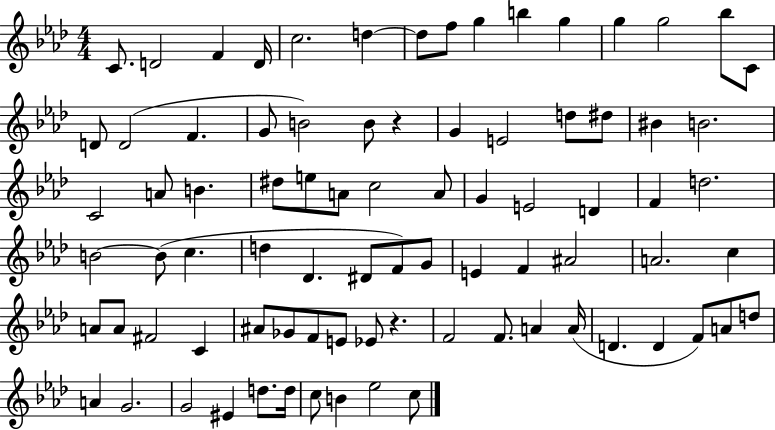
{
  \clef treble
  \numericTimeSignature
  \time 4/4
  \key aes \major
  c'8. d'2 f'4 d'16 | c''2. d''4~ | d''8 f''8 g''4 b''4 g''4 | g''4 g''2 bes''8 c'8 | \break d'8 d'2( f'4. | g'8 b'2) b'8 r4 | g'4 e'2 d''8 dis''8 | bis'4 b'2. | \break c'2 a'8 b'4. | dis''8 e''8 a'8 c''2 a'8 | g'4 e'2 d'4 | f'4 d''2. | \break b'2~ b'8( c''4. | d''4 des'4. dis'8 f'8) g'8 | e'4 f'4 ais'2 | a'2. c''4 | \break a'8 a'8 fis'2 c'4 | ais'8 ges'8 f'8 e'8 ees'8 r4. | f'2 f'8. a'4 a'16( | d'4. d'4 f'8) a'8 d''8 | \break a'4 g'2. | g'2 eis'4 d''8. d''16 | c''8 b'4 ees''2 c''8 | \bar "|."
}